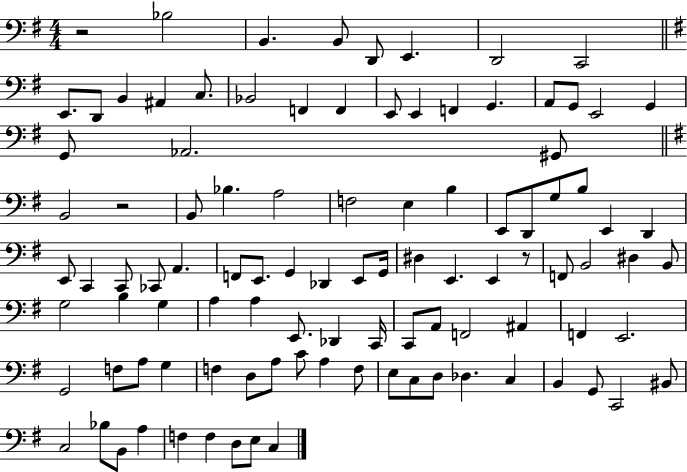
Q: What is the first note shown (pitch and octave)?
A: Bb3